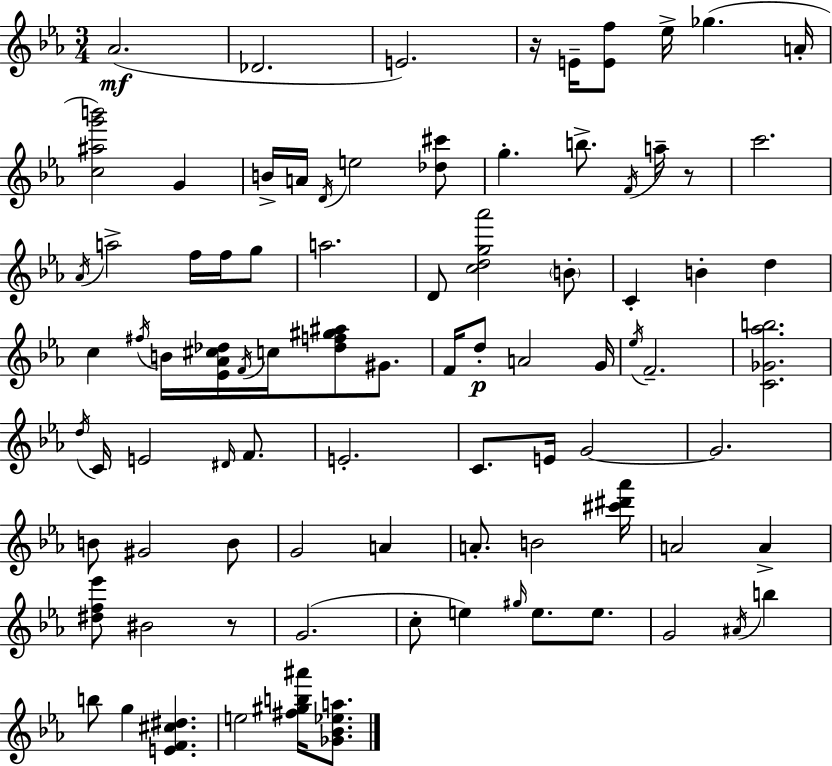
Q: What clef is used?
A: treble